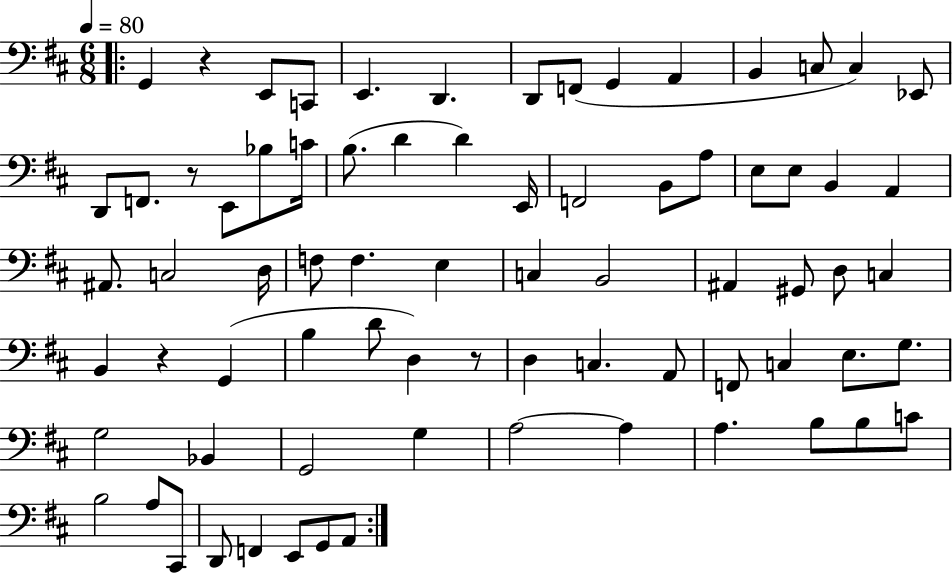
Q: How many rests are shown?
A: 4